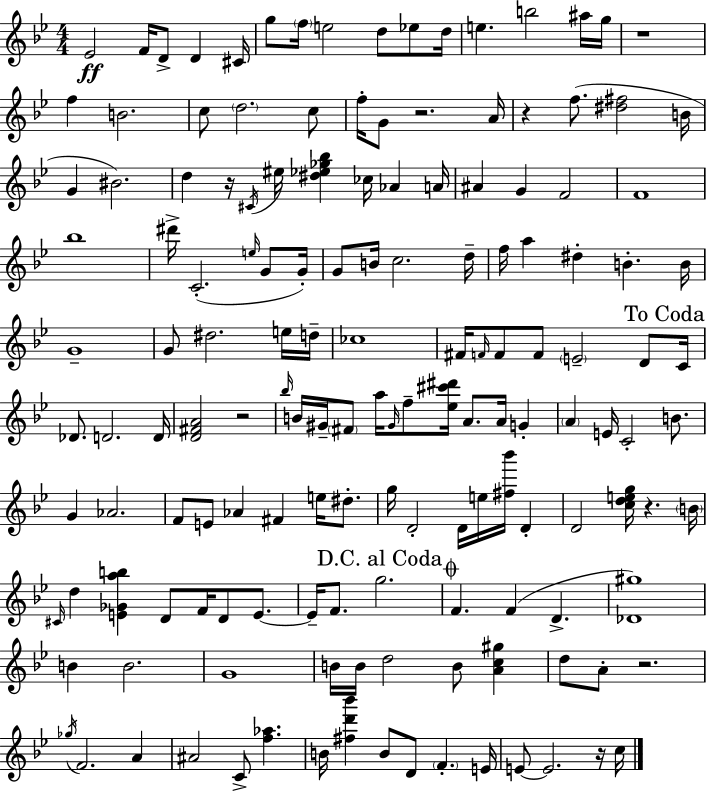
{
  \clef treble
  \numericTimeSignature
  \time 4/4
  \key bes \major
  ees'2\ff f'16 d'8-> d'4 cis'16 | g''8 \parenthesize f''16 e''2 d''8 ees''8 d''16 | e''4. b''2 ais''16 g''16 | r1 | \break f''4 b'2. | c''8 \parenthesize d''2. c''8 | f''16-. g'8 r2. a'16 | r4 f''8.( <dis'' fis''>2 b'16 | \break g'4 bis'2.) | d''4 r16 \acciaccatura { cis'16 } eis''16 <dis'' ees'' ges'' bes''>4 ces''16 aes'4 a'16 | ais'4 g'4 f'2 | f'1 | \break bes''1 | dis'''16-> c'2.-.( \grace { e''16 } g'8 g'16-.) | g'8 b'16 c''2. d''16-- | f''16 a''4 dis''4-. b'4.-. b'16 | \break g'1-- | g'8 dis''2. e''16 d''16-- | ces''1 | fis'16 \grace { f'16 } f'8 f'8 \parenthesize e'2-- d'8 c'16 | \break \once \override Score.RehearsalMark.break-visibility = #begin-of-line-invisible \once \override Score.RehearsalMark.self-alignment-X = #RIGHT \mark "To Coda" des'8. d'2. d'16 | <d' fis' a'>2 r2 | \grace { bes''16 } b'16 gis'16-- \parenthesize fis'8 a''16 \grace { gis'16 } f''8-- <ees'' cis''' dis'''>16 a'8. a'16 g'4-. | \parenthesize a'4 e'16 c'2-. b'8. | \break g'4 aes'2. | f'8 e'8 aes'4 fis'4 e''16 dis''8.-. | g''16 d'2-. d'16 e''16 <fis'' bes'''>16 d'4-. | d'2 <c'' d'' e'' g''>16 r4. \parenthesize b'16 | \break \grace { cis'16 } d''4 <e' ges' a'' b''>4 d'8 f'16 d'8 e'8.~ | e'16-- f'8. g''2. | \once \override Score.RehearsalMark.break-visibility = #begin-of-line-invisible \once \override Score.RehearsalMark.self-alignment-X = #RIGHT \mark "D.C. al Coda" <>^\markup { \musicglyph "scripts.coda" } f'4. f'4( d'4.-> | <des' gis''>1) | \break b'4 b'2. | g'1 | b'16 b'16 d''2 b'8 <a' c'' gis''>4 | d''8 a'8-. r2. | \break \acciaccatura { ges''16 } f'2. a'4 | ais'2 c'8-> <f'' aes''>4. | b'16 <fis'' d''' bes'''>4 b'8 d'8 \parenthesize f'4.-. e'16 | e'8~ e'2. r16 c''16 | \break \bar "|."
}